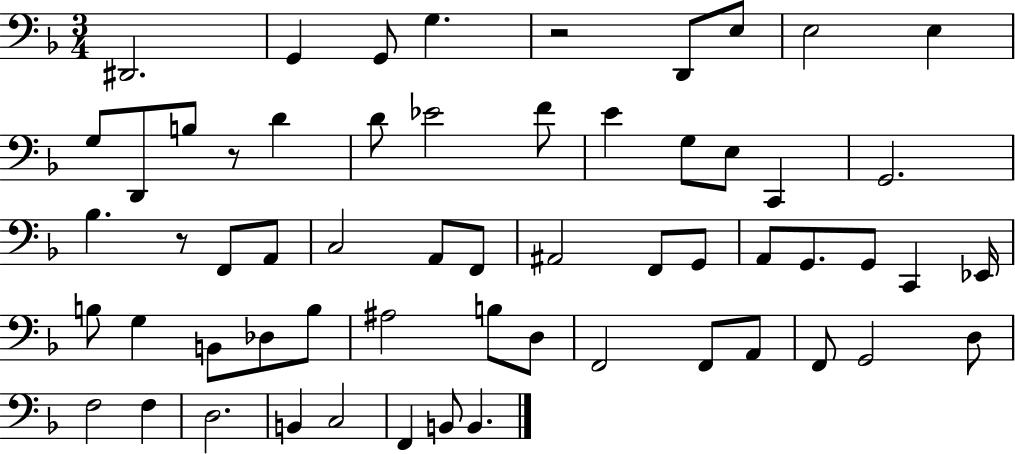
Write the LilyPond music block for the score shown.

{
  \clef bass
  \numericTimeSignature
  \time 3/4
  \key f \major
  dis,2. | g,4 g,8 g4. | r2 d,8 e8 | e2 e4 | \break g8 d,8 b8 r8 d'4 | d'8 ees'2 f'8 | e'4 g8 e8 c,4 | g,2. | \break bes4. r8 f,8 a,8 | c2 a,8 f,8 | ais,2 f,8 g,8 | a,8 g,8. g,8 c,4 ees,16 | \break b8 g4 b,8 des8 b8 | ais2 b8 d8 | f,2 f,8 a,8 | f,8 g,2 d8 | \break f2 f4 | d2. | b,4 c2 | f,4 b,8 b,4. | \break \bar "|."
}